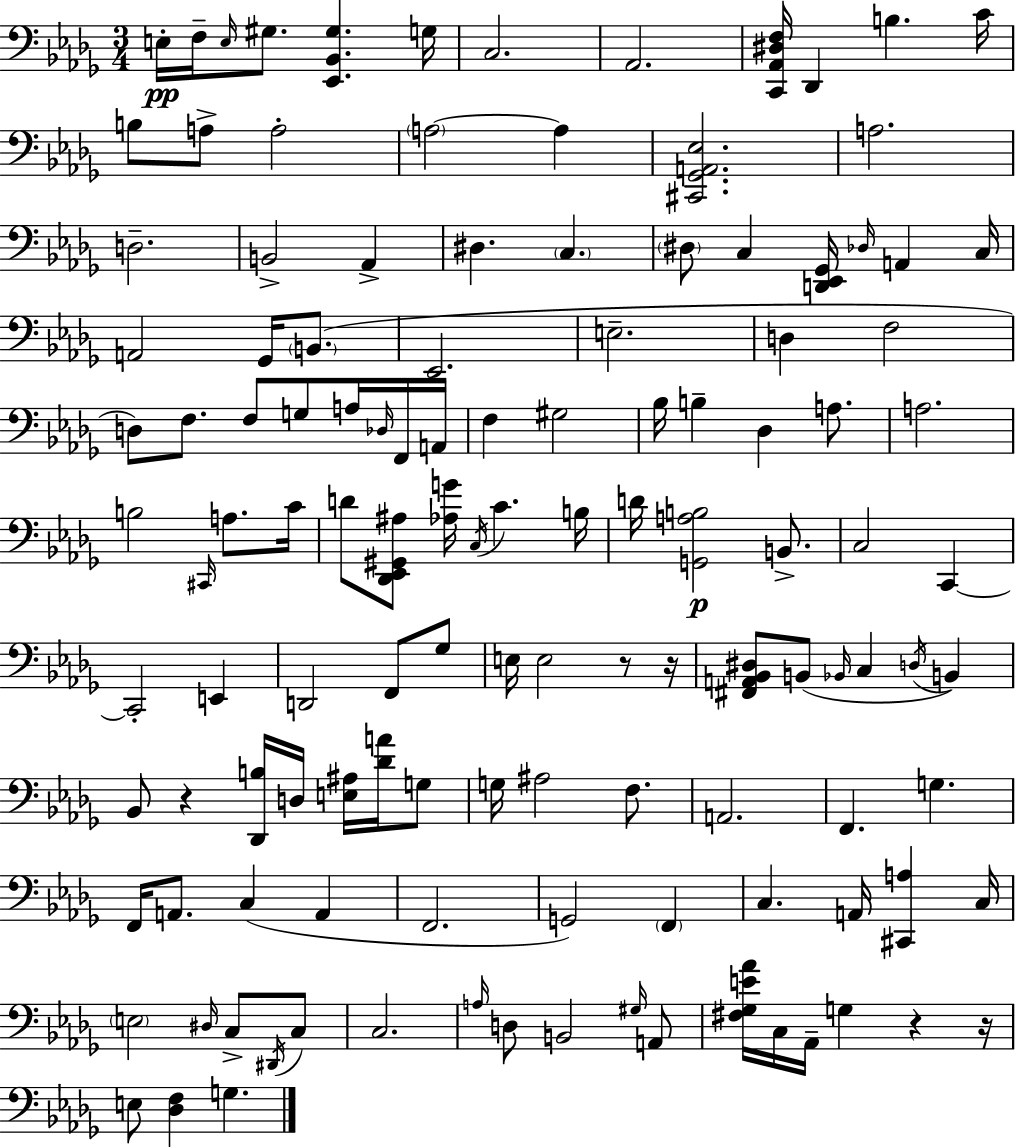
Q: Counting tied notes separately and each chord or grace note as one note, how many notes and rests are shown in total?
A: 126